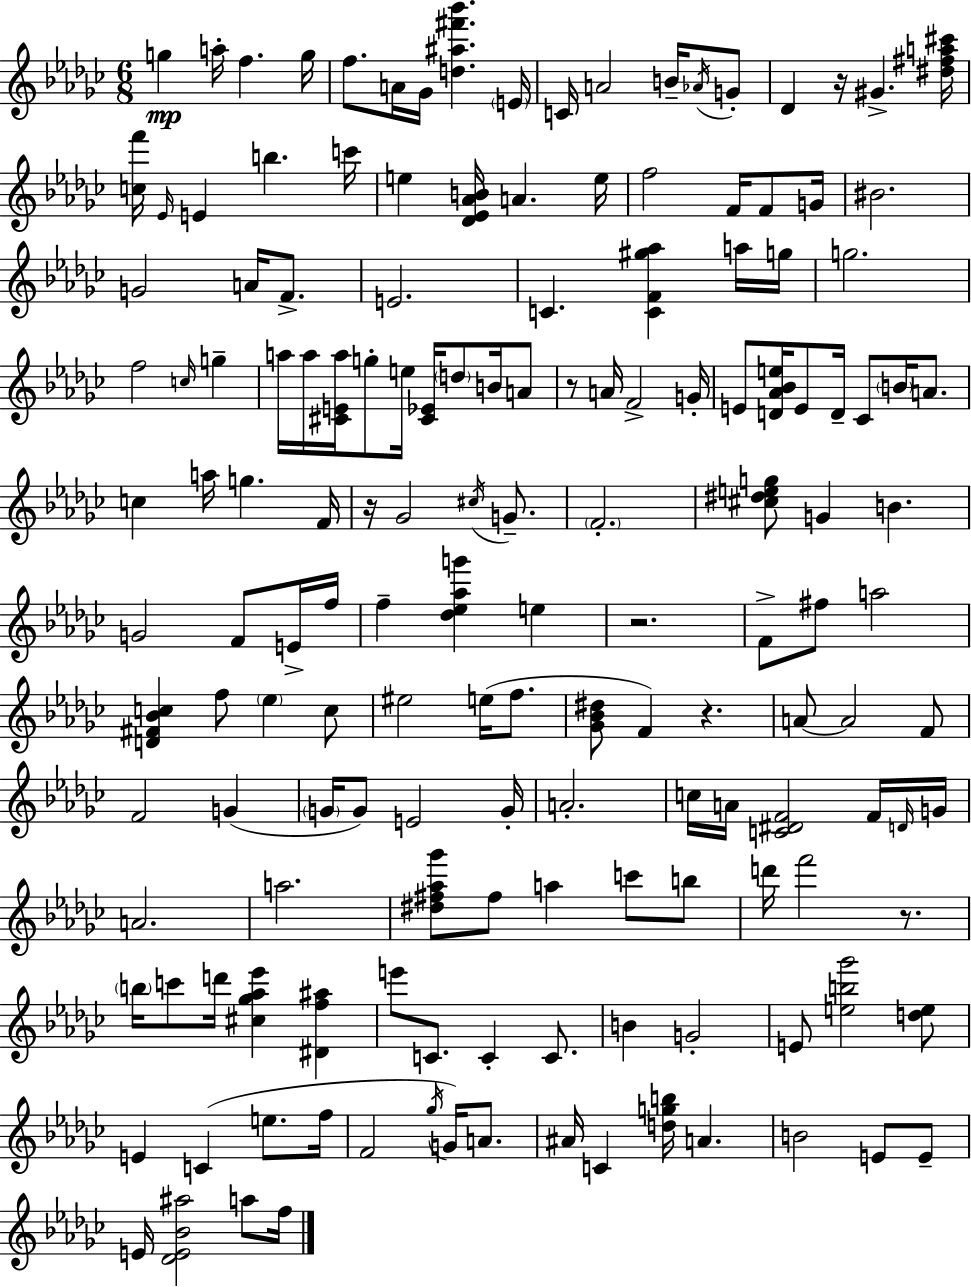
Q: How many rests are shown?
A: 6